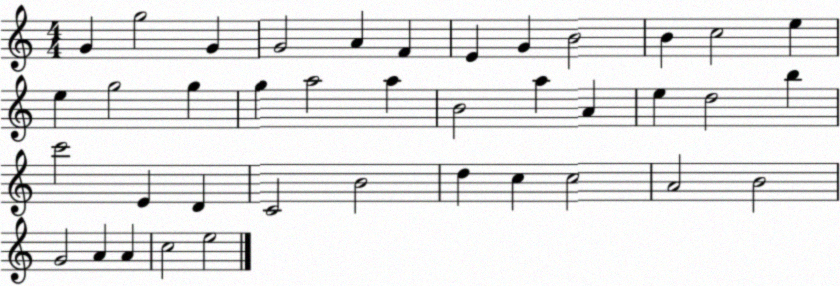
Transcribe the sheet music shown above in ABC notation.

X:1
T:
M:4/4
L:1/8
K:C
G2 g4 G2 | G4 A2 F2 | E2 G2 B4 | B2 c4 e2 |
e2 g4 g2 | g2 a4 a2 | B4 a2 A2 | e2 d4 b2 |
c'4 E2 D2 | C4 B4 | d2 c2 c4 | A4 B4 |
G4 A2 A2 | c4 e4 |]